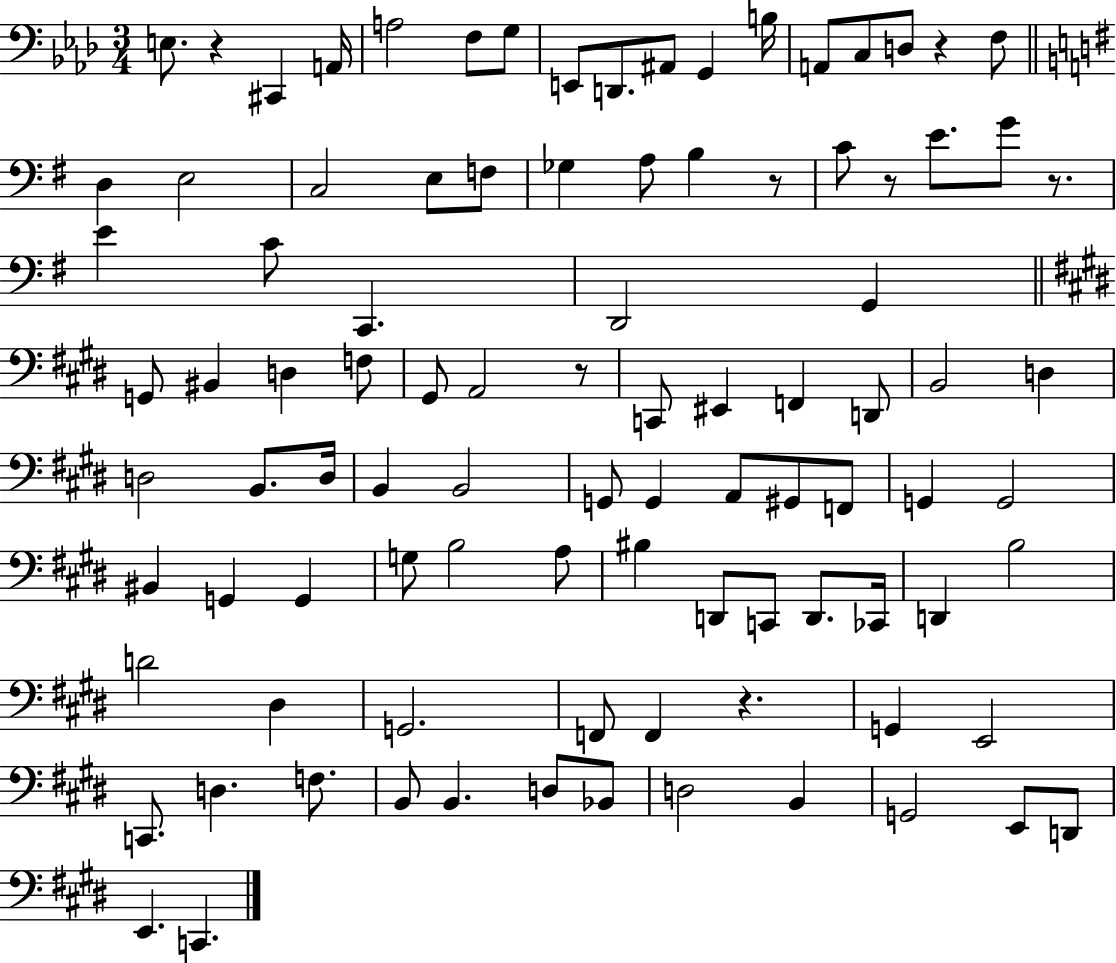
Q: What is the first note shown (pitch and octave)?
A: E3